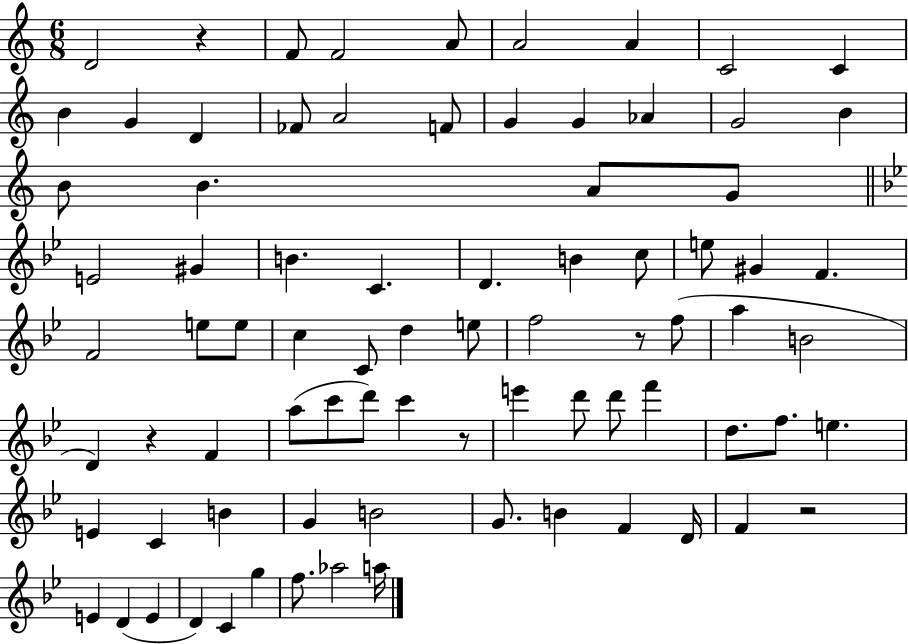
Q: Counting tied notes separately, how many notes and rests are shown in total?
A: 81